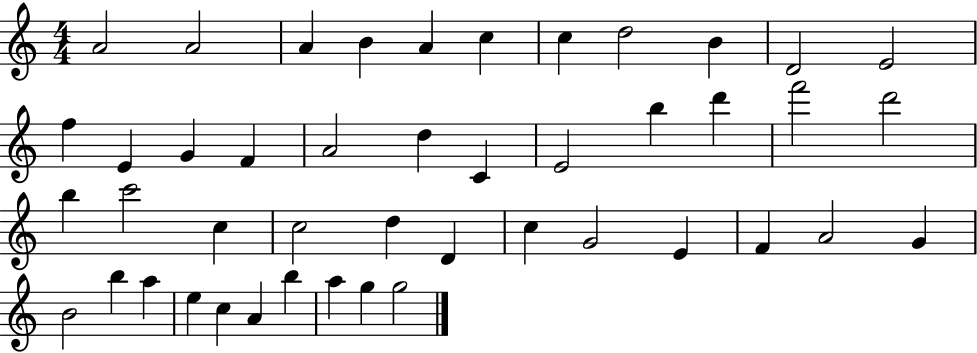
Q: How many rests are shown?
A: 0